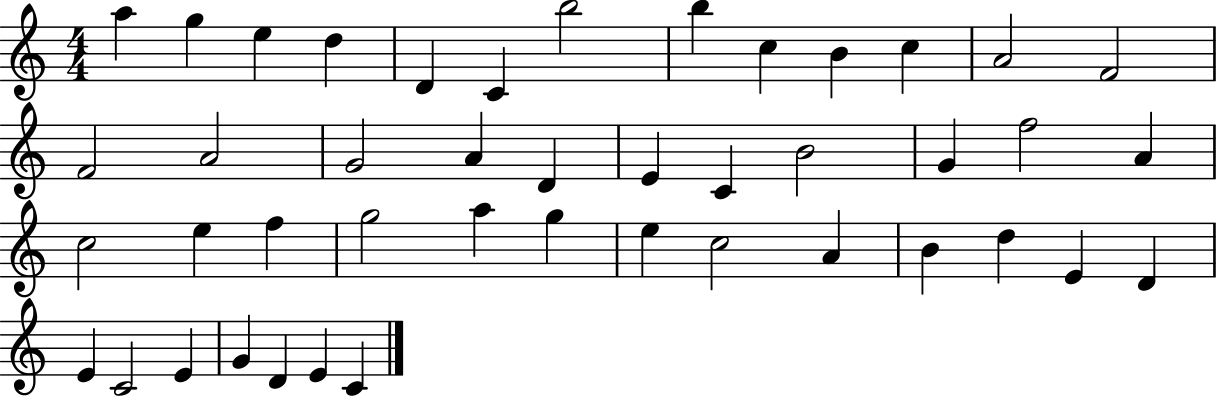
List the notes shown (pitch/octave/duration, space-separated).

A5/q G5/q E5/q D5/q D4/q C4/q B5/h B5/q C5/q B4/q C5/q A4/h F4/h F4/h A4/h G4/h A4/q D4/q E4/q C4/q B4/h G4/q F5/h A4/q C5/h E5/q F5/q G5/h A5/q G5/q E5/q C5/h A4/q B4/q D5/q E4/q D4/q E4/q C4/h E4/q G4/q D4/q E4/q C4/q